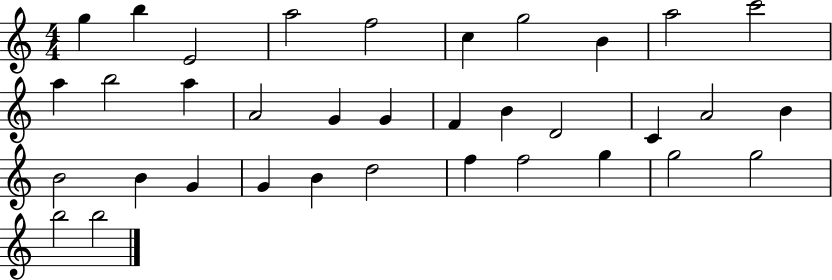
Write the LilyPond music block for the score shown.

{
  \clef treble
  \numericTimeSignature
  \time 4/4
  \key c \major
  g''4 b''4 e'2 | a''2 f''2 | c''4 g''2 b'4 | a''2 c'''2 | \break a''4 b''2 a''4 | a'2 g'4 g'4 | f'4 b'4 d'2 | c'4 a'2 b'4 | \break b'2 b'4 g'4 | g'4 b'4 d''2 | f''4 f''2 g''4 | g''2 g''2 | \break b''2 b''2 | \bar "|."
}